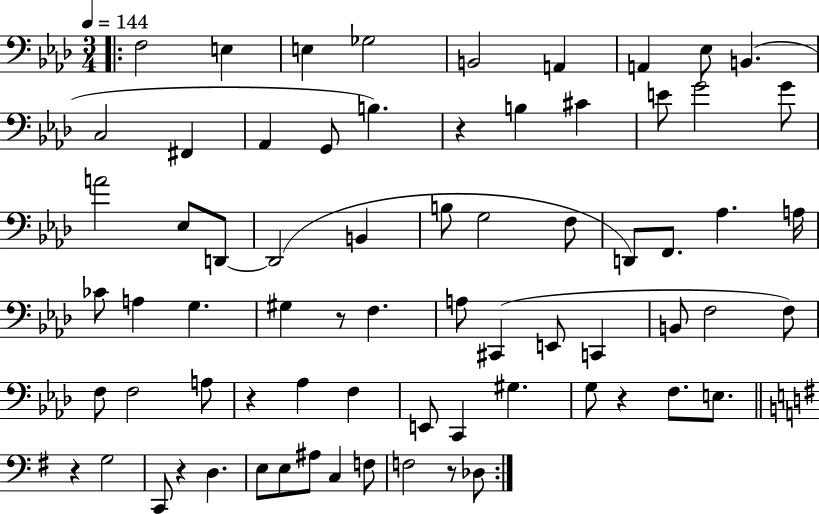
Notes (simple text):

F3/h E3/q E3/q Gb3/h B2/h A2/q A2/q Eb3/e B2/q. C3/h F#2/q Ab2/q G2/e B3/q. R/q B3/q C#4/q E4/e G4/h G4/e A4/h Eb3/e D2/e D2/h B2/q B3/e G3/h F3/e D2/e F2/e. Ab3/q. A3/s Cb4/e A3/q G3/q. G#3/q R/e F3/q. A3/e C#2/q E2/e C2/q B2/e F3/h F3/e F3/e F3/h A3/e R/q Ab3/q F3/q E2/e C2/q G#3/q. G3/e R/q F3/e. E3/e. R/q G3/h C2/e R/q D3/q. E3/e E3/e A#3/e C3/q F3/e F3/h R/e Db3/e